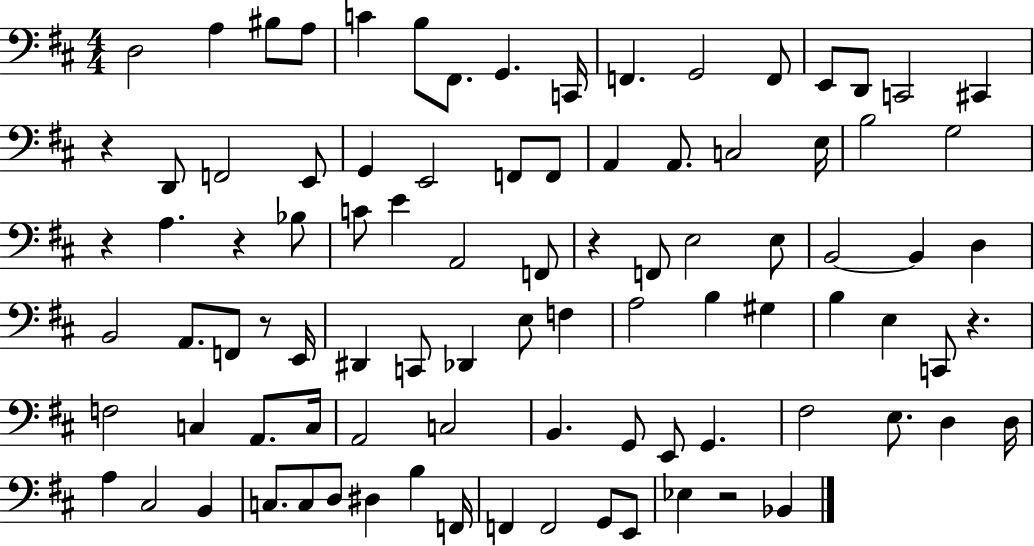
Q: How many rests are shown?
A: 7